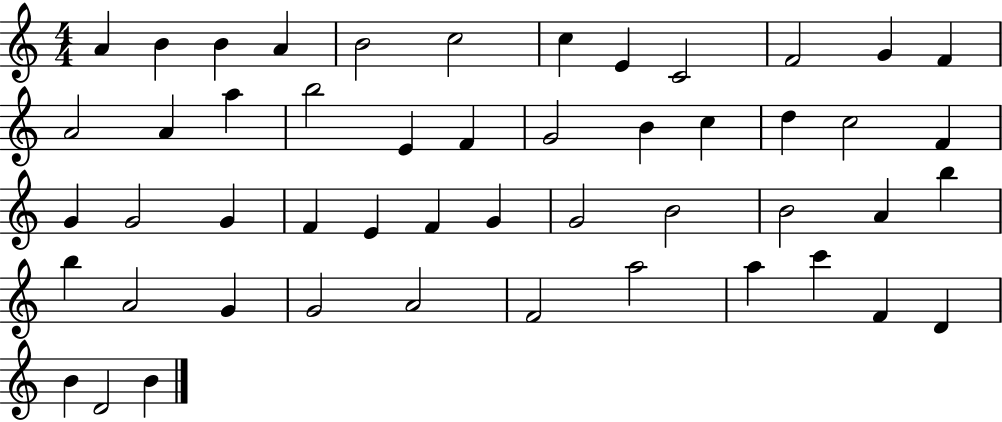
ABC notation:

X:1
T:
M:4/4
L:1/8
K:C
A2 B2 B2 A2 | B4 c4 | c2 E2 C4 | F4 G2 F2 |
A4 A2 a2 | b4 E2 F2 | G4 B2 c2 | d2 c4 F2 |
G2 G4 G2 | F2 E2 F2 G2 | G4 B4 | B4 A2 b2 |
b2 A4 G2 | G4 A4 | F4 a4 | a2 c'2 F2 D2 |
B2 D4 B2 |]